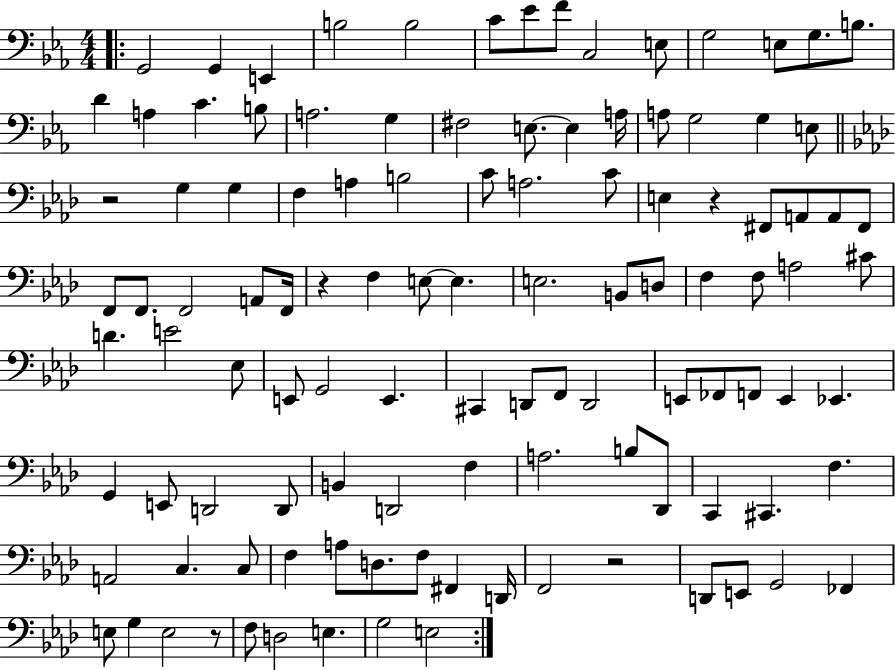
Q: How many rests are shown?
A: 5